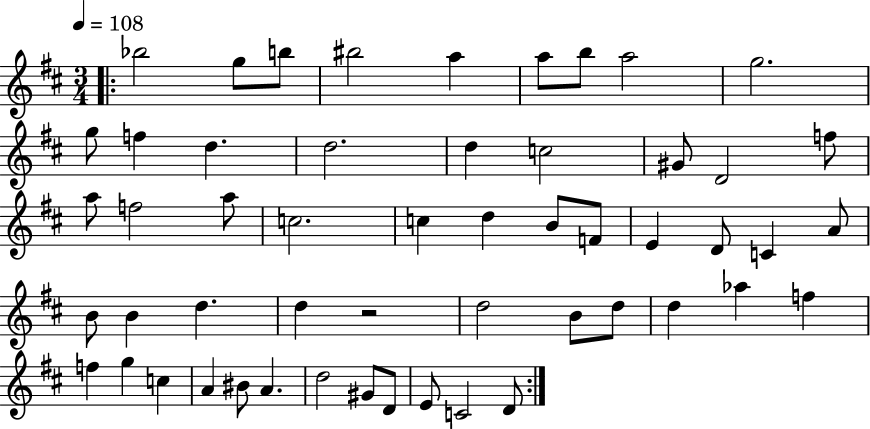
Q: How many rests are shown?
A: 1